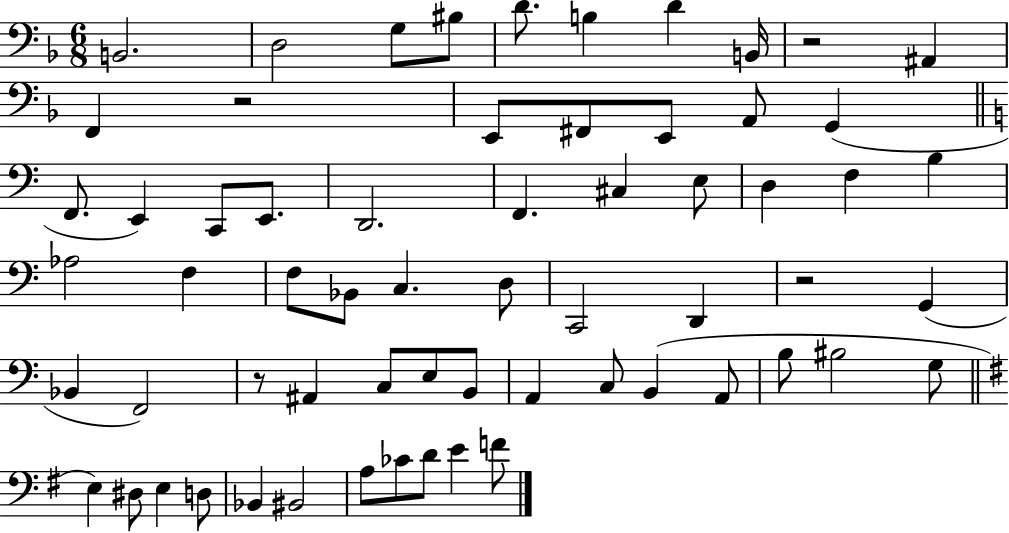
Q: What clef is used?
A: bass